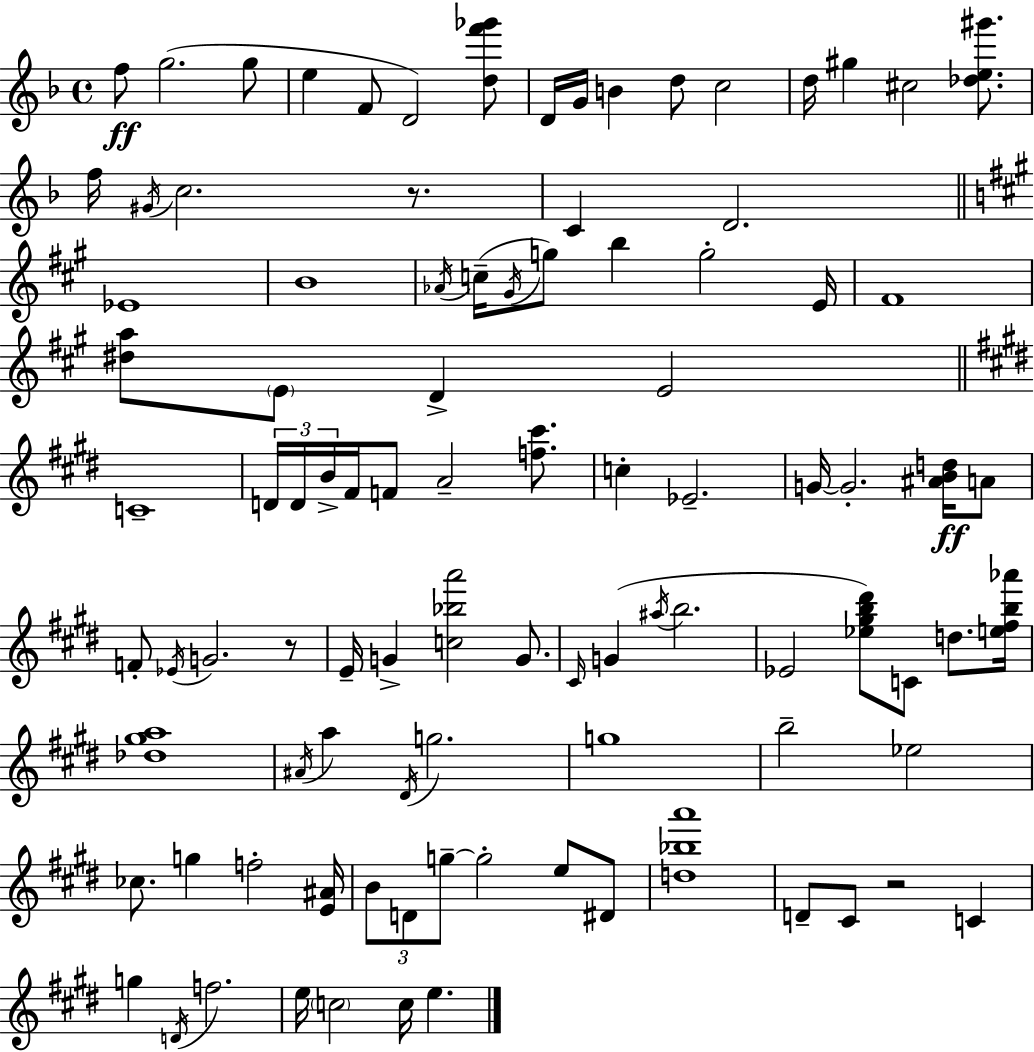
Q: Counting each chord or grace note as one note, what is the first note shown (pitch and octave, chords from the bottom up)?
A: F5